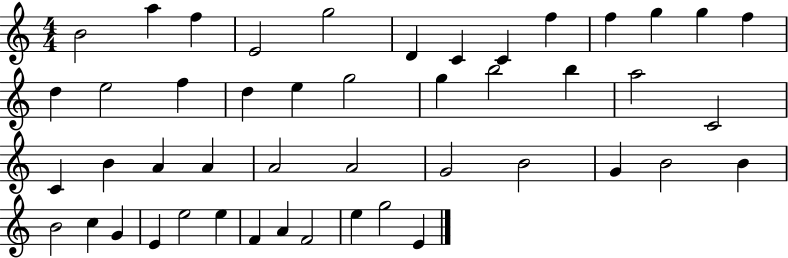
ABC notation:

X:1
T:
M:4/4
L:1/8
K:C
B4 a2 f2 | E4 g4 | D2 C2 C2 f2 | f2 g2 g2 f2 |
d2 e4 f2 | d2 e2 g4 | g2 b4 b2 | a4 C4 |
C2 B2 A2 A2 | A4 A4 | G4 B4 | G2 B4 B2 |
B4 c2 G2 | E2 e4 e2 | F2 A2 F4 | e2 g4 E2 |]